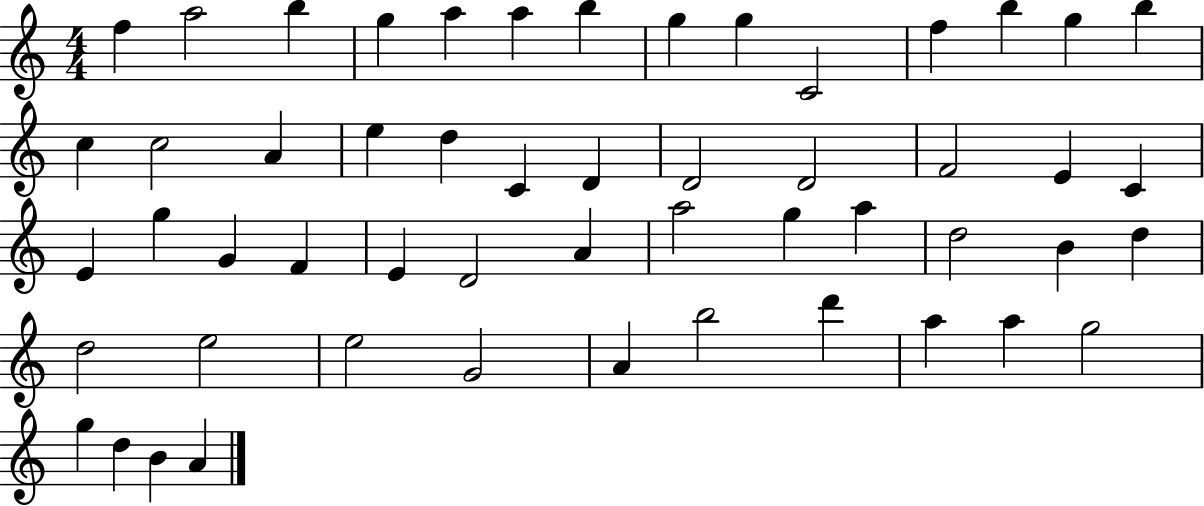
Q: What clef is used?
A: treble